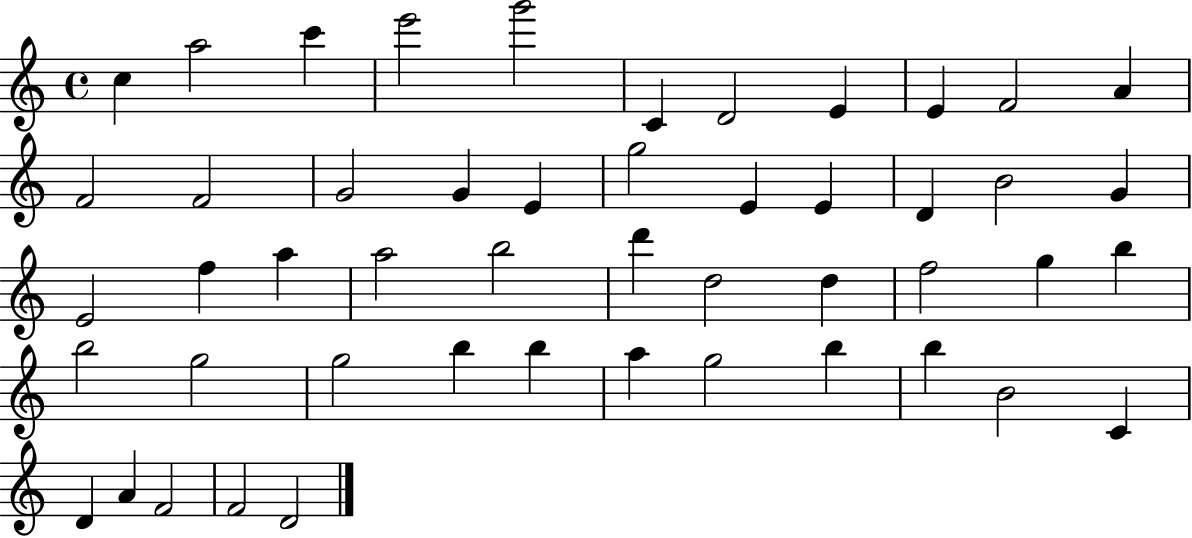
C5/q A5/h C6/q E6/h G6/h C4/q D4/h E4/q E4/q F4/h A4/q F4/h F4/h G4/h G4/q E4/q G5/h E4/q E4/q D4/q B4/h G4/q E4/h F5/q A5/q A5/h B5/h D6/q D5/h D5/q F5/h G5/q B5/q B5/h G5/h G5/h B5/q B5/q A5/q G5/h B5/q B5/q B4/h C4/q D4/q A4/q F4/h F4/h D4/h